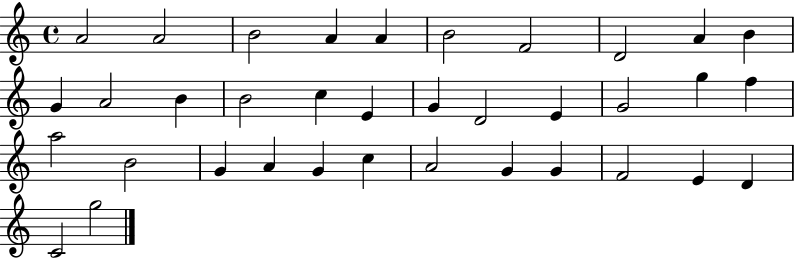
{
  \clef treble
  \time 4/4
  \defaultTimeSignature
  \key c \major
  a'2 a'2 | b'2 a'4 a'4 | b'2 f'2 | d'2 a'4 b'4 | \break g'4 a'2 b'4 | b'2 c''4 e'4 | g'4 d'2 e'4 | g'2 g''4 f''4 | \break a''2 b'2 | g'4 a'4 g'4 c''4 | a'2 g'4 g'4 | f'2 e'4 d'4 | \break c'2 g''2 | \bar "|."
}